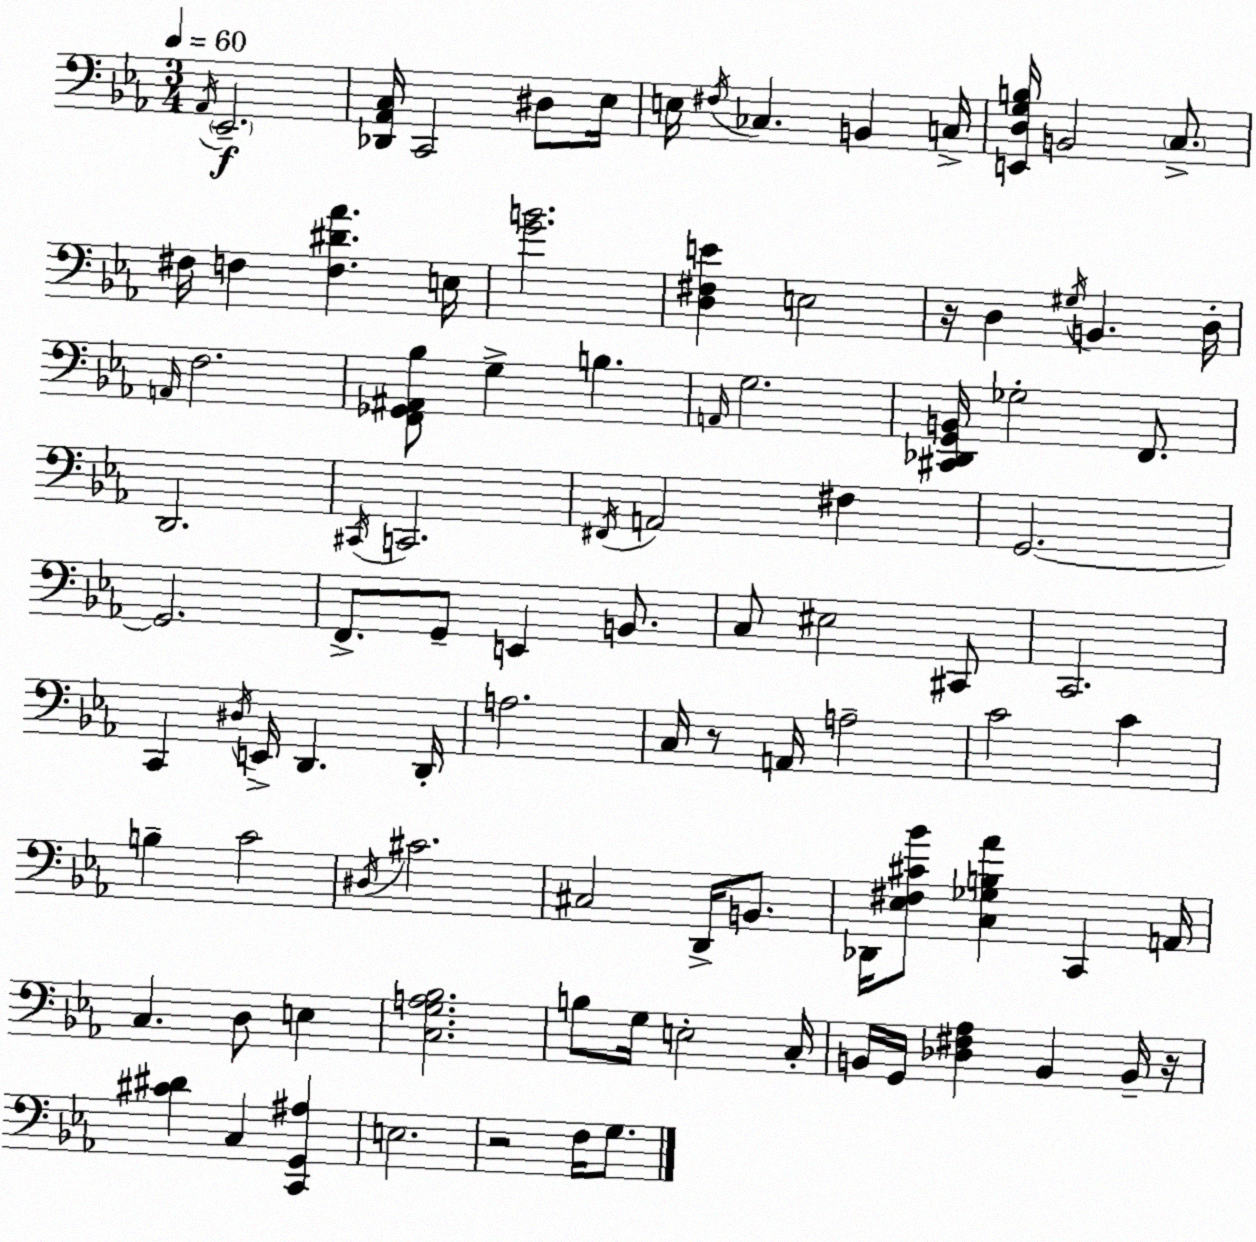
X:1
T:
M:3/4
L:1/8
Q:1/4=60
K:Eb clef=bass
{/A,,/2} !f!!tenuto!E,,6 | [_D,,A,,C,]/2 C,,4 ^D, E,/2 | =E,/2 {/^F,/2} _C,3 =B,,2 !accent!=C,/2 | [=E,,D,G,=B,]/2 =B,,4 !accent!C,3/2 |
^F,/2 =F,2 [=F,^DA]3 =E,/2 | [G=B]6 | [D,^F,=E]2 =E,4 | z/2 D,2 {/^G,/2} =B,,3 .D,/2 |
{=A,,/2} F,6 | [F,,_G,,^A,,B,] !accent!=G,2 =B,3 | {=A,,/2} G,6 | [^C,,_D,,G,,=B,,]/2 ._G,4 F,,3/2 |
D,,6 | {/^C,,/2} =C,,6 | {/^F,,/2} =A,,4 ^F,2 | G,,6- |
G,,6 | !accent!F,,3/2 !tenuto!G,, =E,,2 =B,,3/2 | C, ^E,4 ^C,, | C,,6 |
C,,2 {/^D,/2} !accent!=E,,/2 =D,,3 .=D,,/2 | =A,6 | C,/2 z =A,,/2 !tenuto!=A,4 | C4 C2 |
!tenuto!=B,2 C4 | {/^D,/2} ^C6 | ^C,4 !accent!D,,/2 =B,,3/2 | _D,,/2 [E,^F,^CB] [=C,_G,=B,A]2 =C,,2 =A,,/2 |
C,3 D, =E,2 | [C,G,=A,B,]6 | =B, G,/2 .=E,4 .C,/2 | =B,,/2 G,,/2 [_D,^F,A,]2 =B,,2 !tenuto!=B,,/2 z/2 |
[^C^D]2 =C,2 [=C,,G,,^A,]2 | =E,6 | z4 F,/2 G,3/2 |]